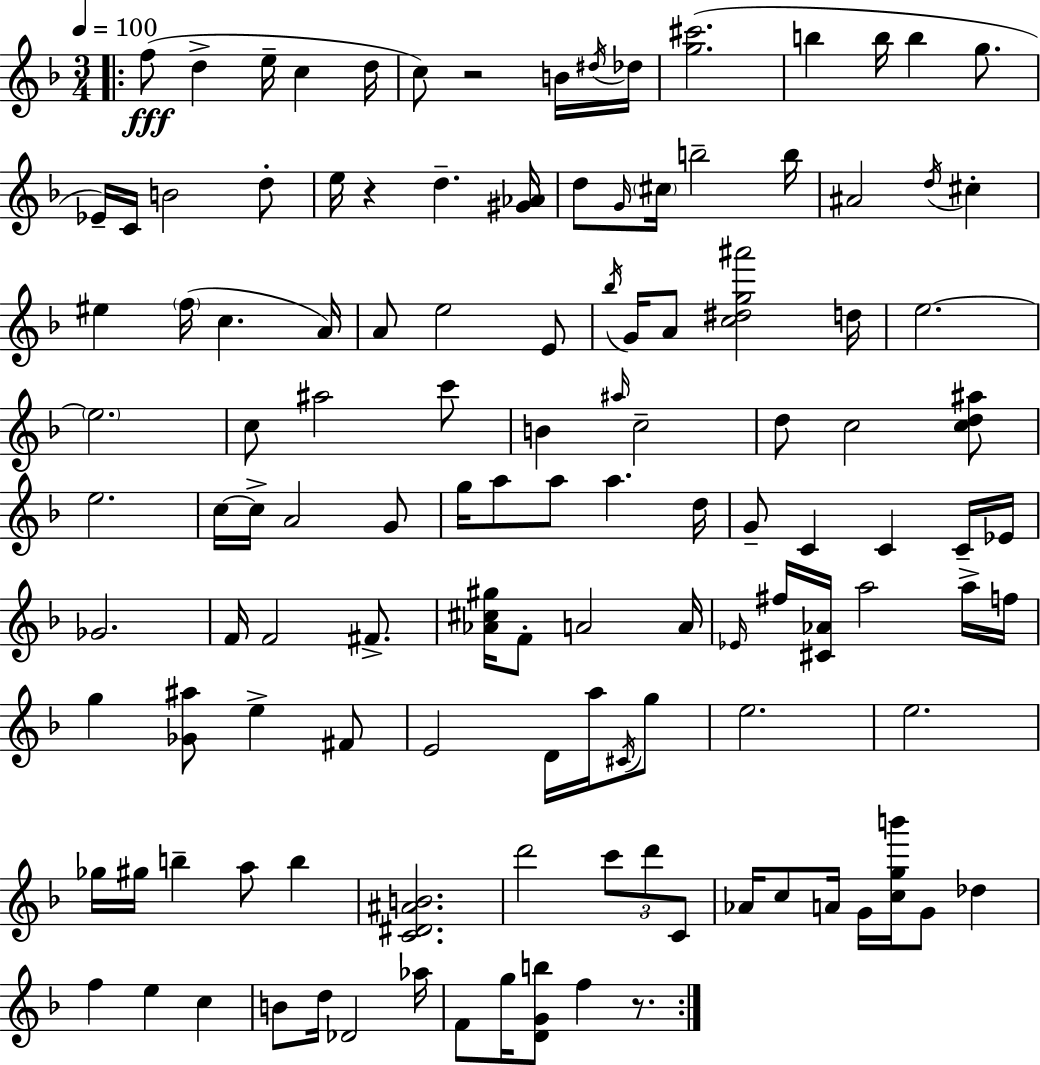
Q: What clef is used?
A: treble